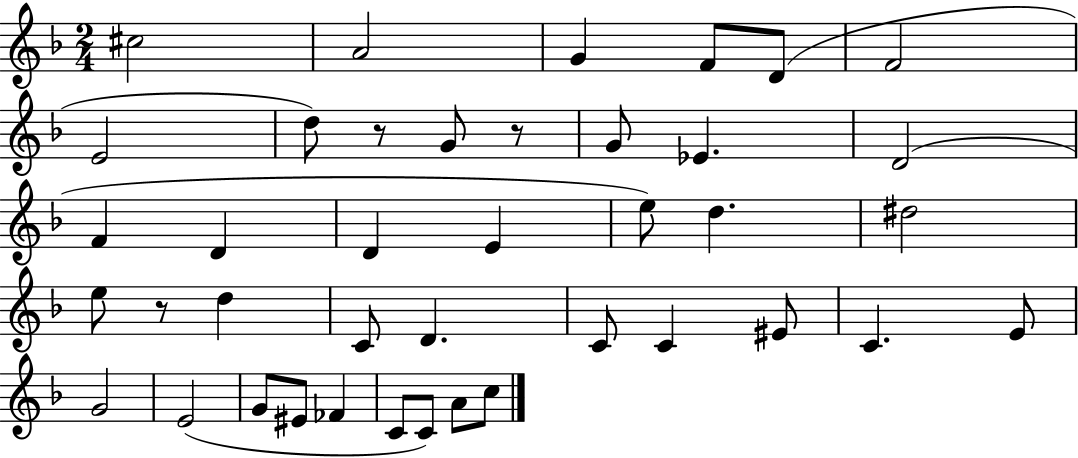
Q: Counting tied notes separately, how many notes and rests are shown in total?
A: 40